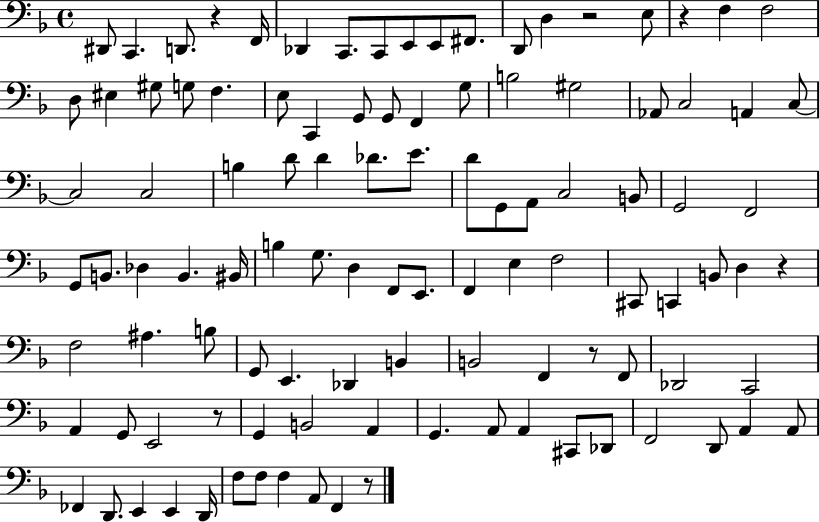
{
  \clef bass
  \time 4/4
  \defaultTimeSignature
  \key f \major
  dis,8 c,4. d,8. r4 f,16 | des,4 c,8. c,8 e,8 e,8 fis,8. | d,8 d4 r2 e8 | r4 f4 f2 | \break d8 eis4 gis8 g8 f4. | e8 c,4 g,8 g,8 f,4 g8 | b2 gis2 | aes,8 c2 a,4 c8~ | \break c2 c2 | b4 d'8 d'4 des'8. e'8. | d'8 g,8 a,8 c2 b,8 | g,2 f,2 | \break g,8 b,8. des4 b,4. bis,16 | b4 g8. d4 f,8 e,8. | f,4 e4 f2 | cis,8 c,4 b,8 d4 r4 | \break f2 ais4. b8 | g,8 e,4. des,4 b,4 | b,2 f,4 r8 f,8 | des,2 c,2 | \break a,4 g,8 e,2 r8 | g,4 b,2 a,4 | g,4. a,8 a,4 cis,8 des,8 | f,2 d,8 a,4 a,8 | \break fes,4 d,8. e,4 e,4 d,16 | f8 f8 f4 a,8 f,4 r8 | \bar "|."
}